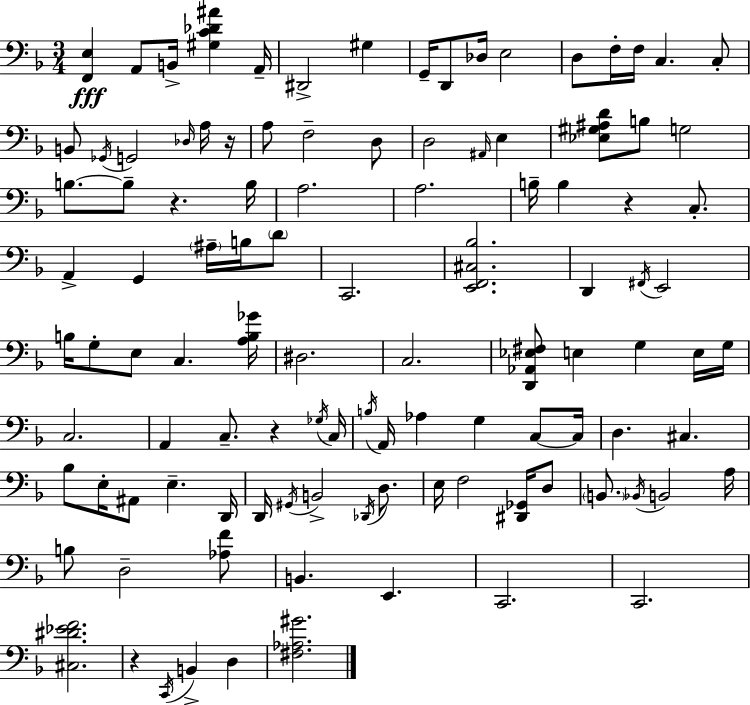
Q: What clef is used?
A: bass